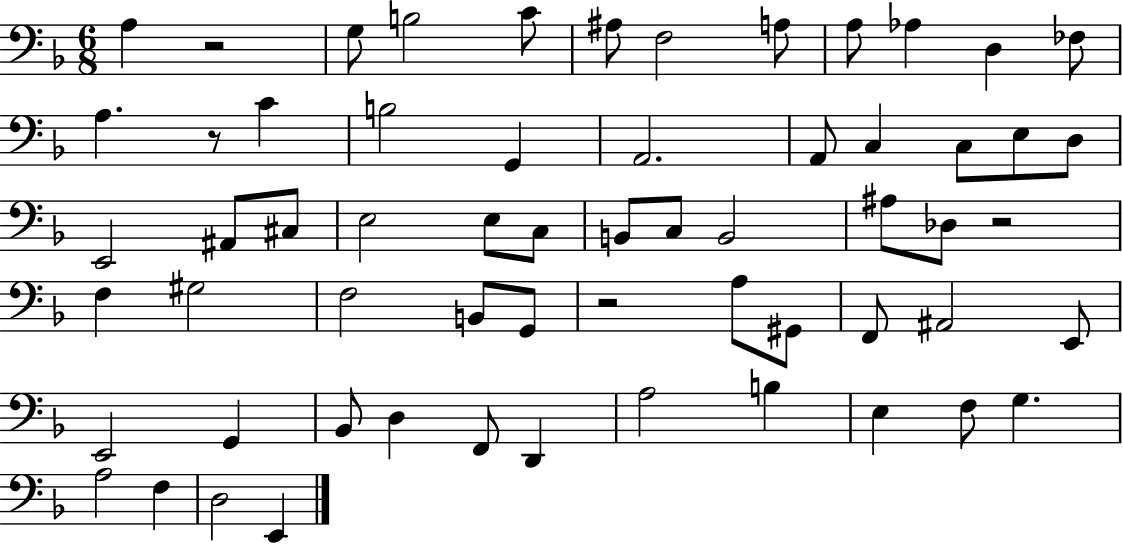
A3/q R/h G3/e B3/h C4/e A#3/e F3/h A3/e A3/e Ab3/q D3/q Fb3/e A3/q. R/e C4/q B3/h G2/q A2/h. A2/e C3/q C3/e E3/e D3/e E2/h A#2/e C#3/e E3/h E3/e C3/e B2/e C3/e B2/h A#3/e Db3/e R/h F3/q G#3/h F3/h B2/e G2/e R/h A3/e G#2/e F2/e A#2/h E2/e E2/h G2/q Bb2/e D3/q F2/e D2/q A3/h B3/q E3/q F3/e G3/q. A3/h F3/q D3/h E2/q